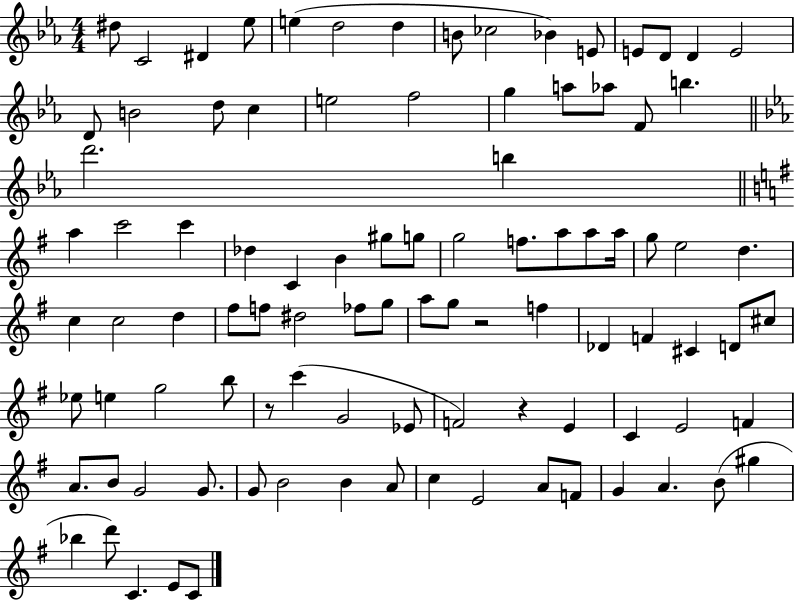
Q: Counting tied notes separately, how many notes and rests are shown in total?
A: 96